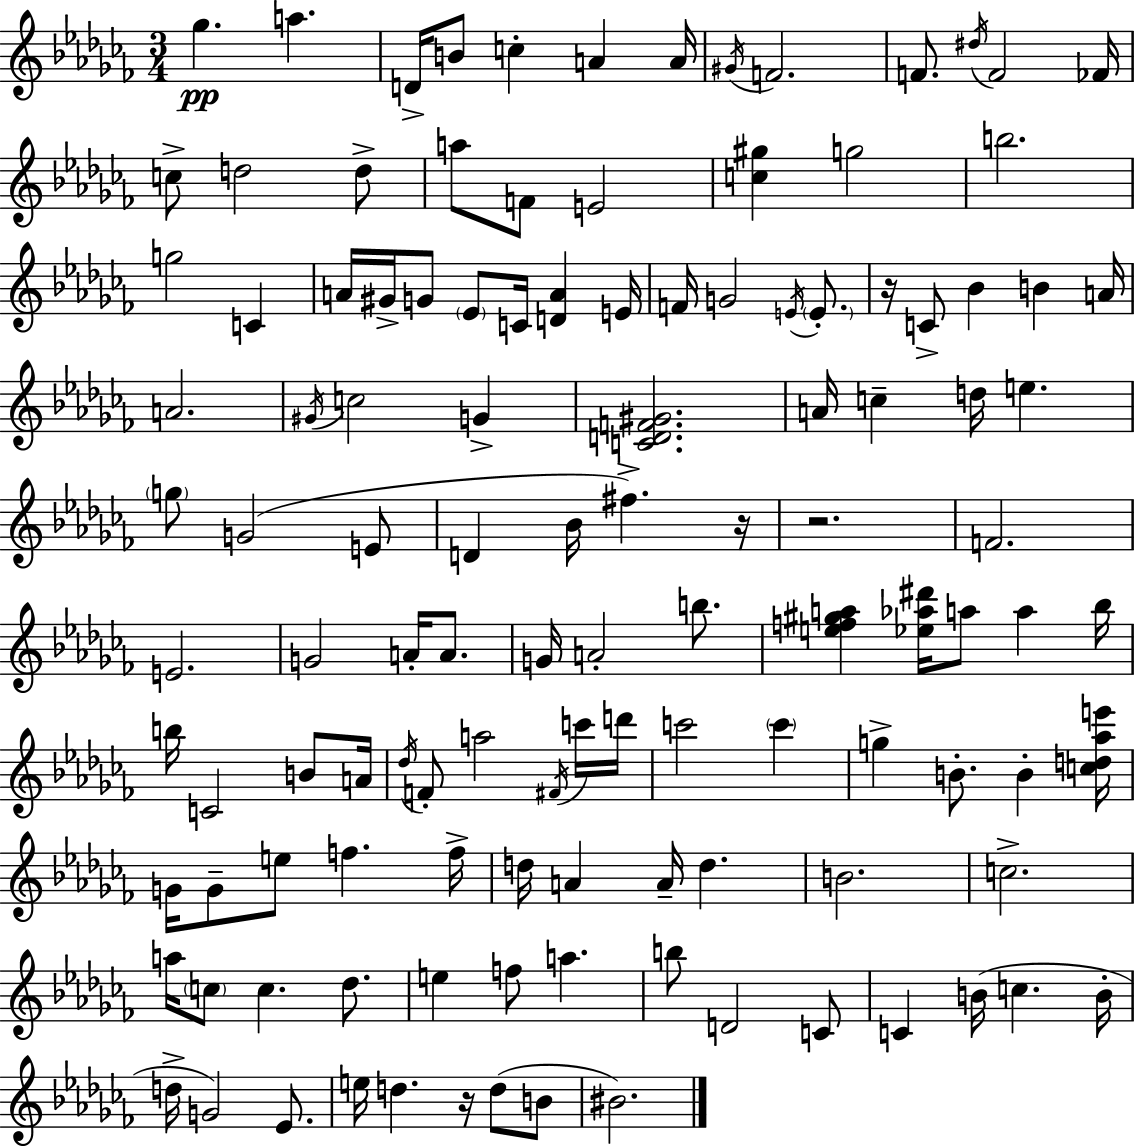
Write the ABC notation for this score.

X:1
T:
M:3/4
L:1/8
K:Abm
!pp!g3 =a3 | !accent!=D/2 =B .=c2 =A2 =A/2 | {/^G/2} =F6 | =F3/2 {/^d/2} =F4 _F/2 |
!accent!=c =d4 !accent!=d | =a =F =E4 | [=c^g]2 =g4 | =b6 |
=g4 =C2 | =A/2 !accent!^G/2 =G E =C/2 [=D=A]2 =E/2 | =F/2 =G4 {/=E/2} .=E3/2 | z/2 !accent!=C B2 =B2 =A/2 |
=A6 | {/^G/2} =c4 !accent!=G2 | [=C=D=F^G]6 | =A/2 !tenuto!=c2 =d/2 =e3 |
=g (=G4 =E | =D2 B/2 !accent!^f3) z/2 | z6 | =F6 |
=E6 | =G4 .=A/2 =A3/2 | =G/2 .=A4 =b3/2 | [=e=f^g=a]2 [_e_a^d']/2 =a =a2 b/2 |
=b/2 =C4 =B =A/2 | {/d/2} .=F =a4 {/^F/2} =c'/2 =d'/2 | =c'4 =c'2 | !accent!=g2 .=B3/2 .=B2 [=c=da=e']/2 |
=G/2 !tenuto!=G =e =f3 !accent!=f/2 | =d/2 =A2 !tenuto!=A/2 =d3 | =B6 | !accent!=c6 |
=a/2 =c =c3 d3/2 | =e2 =f =a3 | =b =D4 =C | =C2 (=B/2 =c3 .=B/2 |
!accent!=d/2 =G4) E3/2 | =e/2 =d3 z/2 (=d =B | ^B6) |]